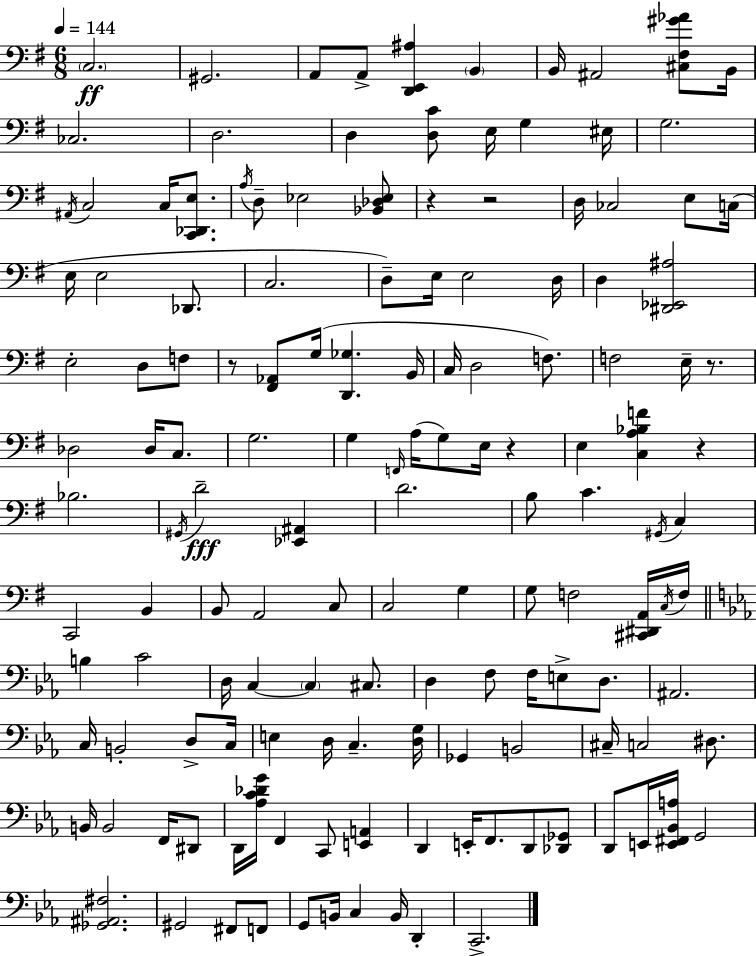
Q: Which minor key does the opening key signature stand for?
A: E minor